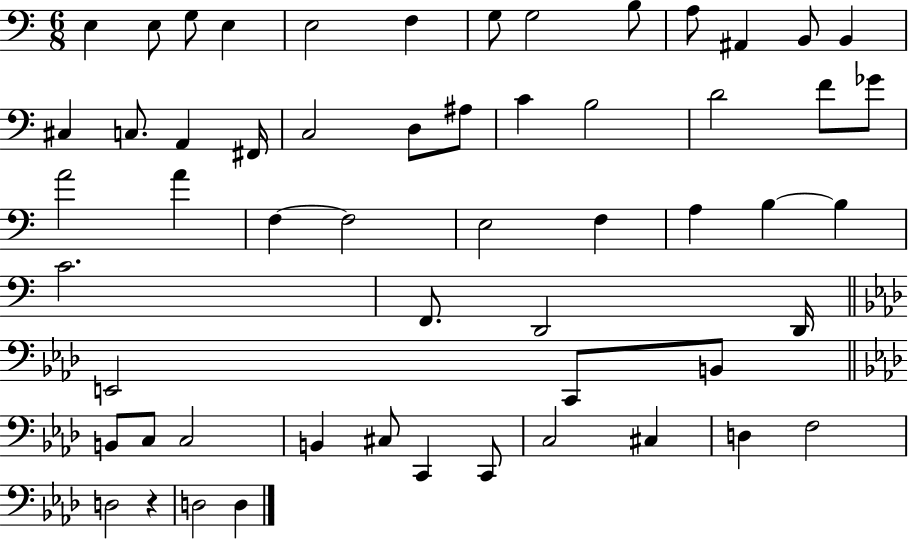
{
  \clef bass
  \numericTimeSignature
  \time 6/8
  \key c \major
  e4 e8 g8 e4 | e2 f4 | g8 g2 b8 | a8 ais,4 b,8 b,4 | \break cis4 c8. a,4 fis,16 | c2 d8 ais8 | c'4 b2 | d'2 f'8 ges'8 | \break a'2 a'4 | f4~ f2 | e2 f4 | a4 b4~ b4 | \break c'2. | f,8. d,2 d,16 | \bar "||" \break \key f \minor e,2 c,8 b,8 | \bar "||" \break \key f \minor b,8 c8 c2 | b,4 cis8 c,4 c,8 | c2 cis4 | d4 f2 | \break d2 r4 | d2 d4 | \bar "|."
}